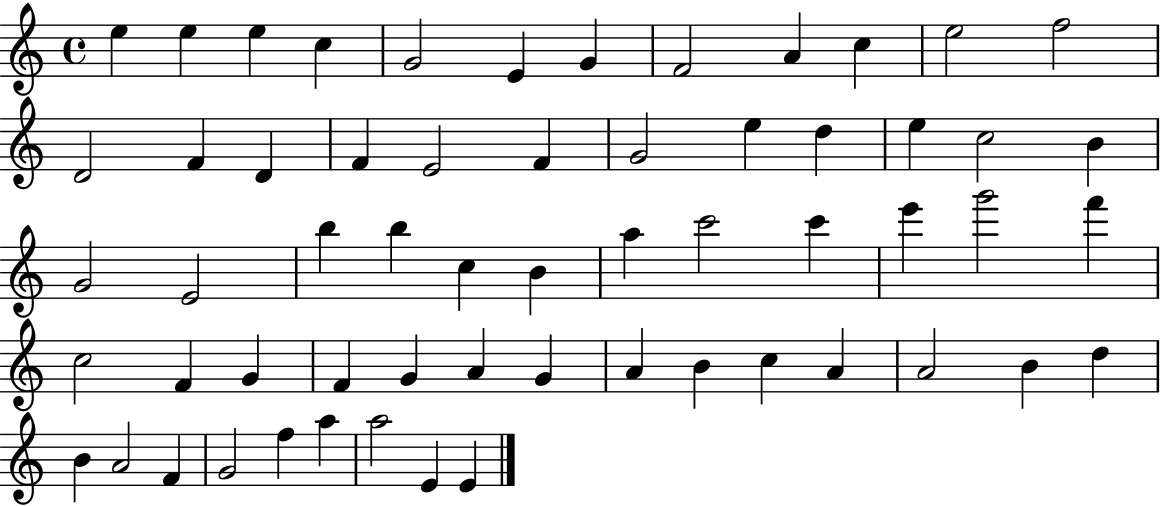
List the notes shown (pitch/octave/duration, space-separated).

E5/q E5/q E5/q C5/q G4/h E4/q G4/q F4/h A4/q C5/q E5/h F5/h D4/h F4/q D4/q F4/q E4/h F4/q G4/h E5/q D5/q E5/q C5/h B4/q G4/h E4/h B5/q B5/q C5/q B4/q A5/q C6/h C6/q E6/q G6/h F6/q C5/h F4/q G4/q F4/q G4/q A4/q G4/q A4/q B4/q C5/q A4/q A4/h B4/q D5/q B4/q A4/h F4/q G4/h F5/q A5/q A5/h E4/q E4/q